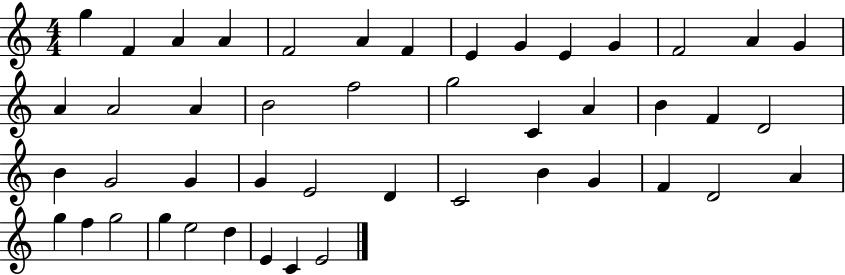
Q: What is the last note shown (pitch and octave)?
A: E4